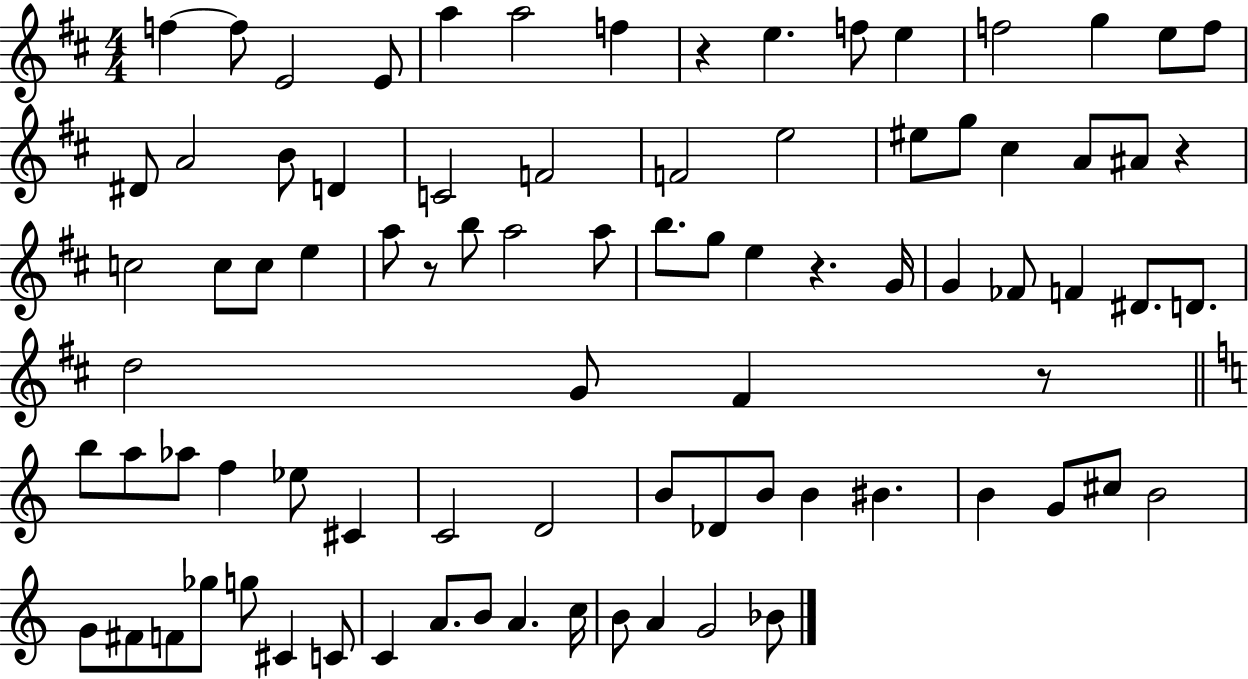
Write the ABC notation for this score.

X:1
T:
M:4/4
L:1/8
K:D
=f2- =f E4 E | a2 a4 =f2 | z2 e3 =f e2 | =f4 g2 e =f |
^D A4 B =D2 | =C4 =F4 | =F4 e4 | ^e g c2 A ^A z2 |
=c4 =c =c e2 | a z b a4 a | b3/2 g e2 z3 G/2 | G2 _F =F2 ^D3/2 =D3/2 |
d4 G F2 z ||
K:C
b a _a f2 _e ^C2 | C4 D4 | B _D B B2 ^B3 | B2 G ^c B4 |
G ^F =F _g =g ^C2 =C | C2 A3/2 B A3 c/2 | B A2 G4 _B |]